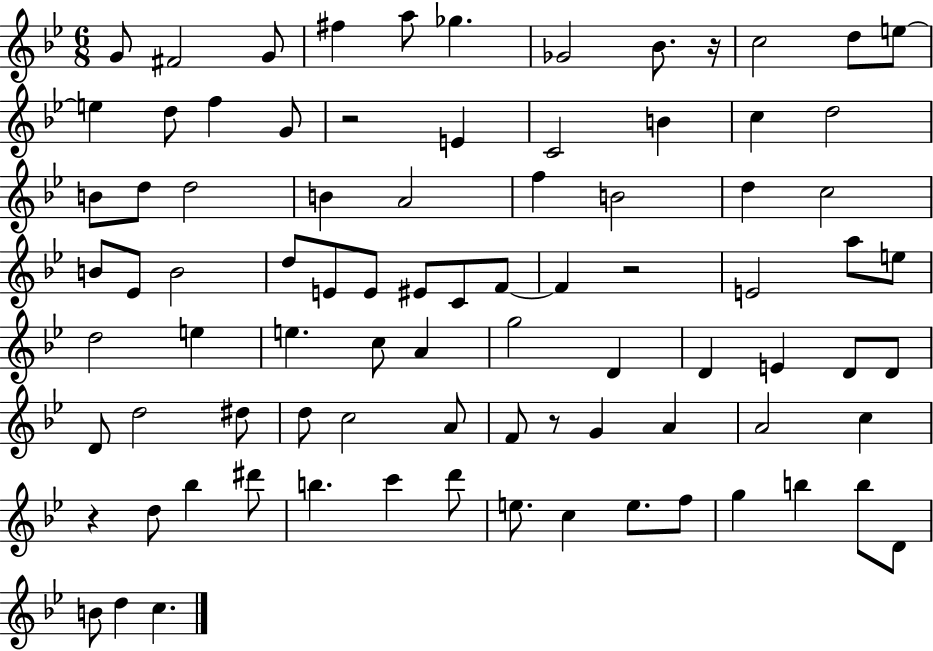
{
  \clef treble
  \numericTimeSignature
  \time 6/8
  \key bes \major
  g'8 fis'2 g'8 | fis''4 a''8 ges''4. | ges'2 bes'8. r16 | c''2 d''8 e''8~ | \break e''4 d''8 f''4 g'8 | r2 e'4 | c'2 b'4 | c''4 d''2 | \break b'8 d''8 d''2 | b'4 a'2 | f''4 b'2 | d''4 c''2 | \break b'8 ees'8 b'2 | d''8 e'8 e'8 eis'8 c'8 f'8~ | f'4 r2 | e'2 a''8 e''8 | \break d''2 e''4 | e''4. c''8 a'4 | g''2 d'4 | d'4 e'4 d'8 d'8 | \break d'8 d''2 dis''8 | d''8 c''2 a'8 | f'8 r8 g'4 a'4 | a'2 c''4 | \break r4 d''8 bes''4 dis'''8 | b''4. c'''4 d'''8 | e''8. c''4 e''8. f''8 | g''4 b''4 b''8 d'8 | \break b'8 d''4 c''4. | \bar "|."
}